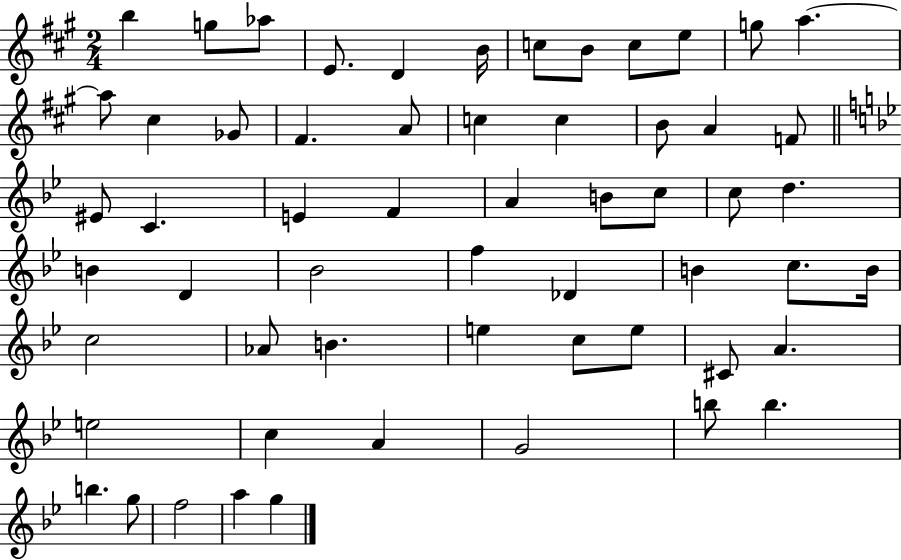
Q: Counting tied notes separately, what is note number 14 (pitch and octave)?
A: C#5